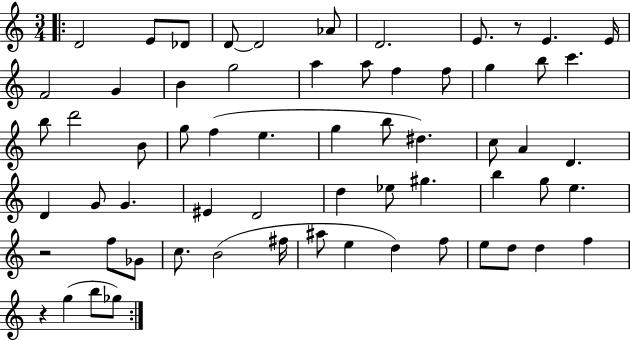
{
  \clef treble
  \numericTimeSignature
  \time 3/4
  \key c \major
  \repeat volta 2 { \bar ".|:" d'2 e'8 des'8 | d'8~ d'2 aes'8 | d'2. | e'8. r8 e'4. e'16 | \break f'2 g'4 | b'4 g''2 | a''4 a''8 f''4 f''8 | g''4 b''8 c'''4. | \break b''8 d'''2 b'8 | g''8 f''4( e''4. | g''4 b''8 dis''4.) | c''8 a'4 d'4. | \break d'4 g'8 g'4. | eis'4 d'2 | d''4 ees''8 gis''4. | b''4 g''8 e''4. | \break r2 f''8 ges'8 | c''8. b'2( fis''16 | ais''8 e''4 d''4) f''8 | e''8 d''8 d''4 f''4 | \break r4 g''4( b''8 ges''8) | }
}